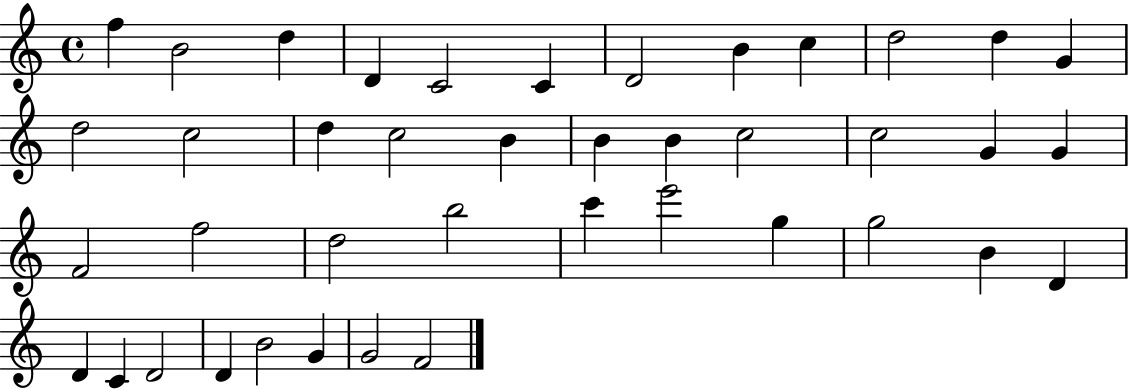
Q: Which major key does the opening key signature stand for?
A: C major